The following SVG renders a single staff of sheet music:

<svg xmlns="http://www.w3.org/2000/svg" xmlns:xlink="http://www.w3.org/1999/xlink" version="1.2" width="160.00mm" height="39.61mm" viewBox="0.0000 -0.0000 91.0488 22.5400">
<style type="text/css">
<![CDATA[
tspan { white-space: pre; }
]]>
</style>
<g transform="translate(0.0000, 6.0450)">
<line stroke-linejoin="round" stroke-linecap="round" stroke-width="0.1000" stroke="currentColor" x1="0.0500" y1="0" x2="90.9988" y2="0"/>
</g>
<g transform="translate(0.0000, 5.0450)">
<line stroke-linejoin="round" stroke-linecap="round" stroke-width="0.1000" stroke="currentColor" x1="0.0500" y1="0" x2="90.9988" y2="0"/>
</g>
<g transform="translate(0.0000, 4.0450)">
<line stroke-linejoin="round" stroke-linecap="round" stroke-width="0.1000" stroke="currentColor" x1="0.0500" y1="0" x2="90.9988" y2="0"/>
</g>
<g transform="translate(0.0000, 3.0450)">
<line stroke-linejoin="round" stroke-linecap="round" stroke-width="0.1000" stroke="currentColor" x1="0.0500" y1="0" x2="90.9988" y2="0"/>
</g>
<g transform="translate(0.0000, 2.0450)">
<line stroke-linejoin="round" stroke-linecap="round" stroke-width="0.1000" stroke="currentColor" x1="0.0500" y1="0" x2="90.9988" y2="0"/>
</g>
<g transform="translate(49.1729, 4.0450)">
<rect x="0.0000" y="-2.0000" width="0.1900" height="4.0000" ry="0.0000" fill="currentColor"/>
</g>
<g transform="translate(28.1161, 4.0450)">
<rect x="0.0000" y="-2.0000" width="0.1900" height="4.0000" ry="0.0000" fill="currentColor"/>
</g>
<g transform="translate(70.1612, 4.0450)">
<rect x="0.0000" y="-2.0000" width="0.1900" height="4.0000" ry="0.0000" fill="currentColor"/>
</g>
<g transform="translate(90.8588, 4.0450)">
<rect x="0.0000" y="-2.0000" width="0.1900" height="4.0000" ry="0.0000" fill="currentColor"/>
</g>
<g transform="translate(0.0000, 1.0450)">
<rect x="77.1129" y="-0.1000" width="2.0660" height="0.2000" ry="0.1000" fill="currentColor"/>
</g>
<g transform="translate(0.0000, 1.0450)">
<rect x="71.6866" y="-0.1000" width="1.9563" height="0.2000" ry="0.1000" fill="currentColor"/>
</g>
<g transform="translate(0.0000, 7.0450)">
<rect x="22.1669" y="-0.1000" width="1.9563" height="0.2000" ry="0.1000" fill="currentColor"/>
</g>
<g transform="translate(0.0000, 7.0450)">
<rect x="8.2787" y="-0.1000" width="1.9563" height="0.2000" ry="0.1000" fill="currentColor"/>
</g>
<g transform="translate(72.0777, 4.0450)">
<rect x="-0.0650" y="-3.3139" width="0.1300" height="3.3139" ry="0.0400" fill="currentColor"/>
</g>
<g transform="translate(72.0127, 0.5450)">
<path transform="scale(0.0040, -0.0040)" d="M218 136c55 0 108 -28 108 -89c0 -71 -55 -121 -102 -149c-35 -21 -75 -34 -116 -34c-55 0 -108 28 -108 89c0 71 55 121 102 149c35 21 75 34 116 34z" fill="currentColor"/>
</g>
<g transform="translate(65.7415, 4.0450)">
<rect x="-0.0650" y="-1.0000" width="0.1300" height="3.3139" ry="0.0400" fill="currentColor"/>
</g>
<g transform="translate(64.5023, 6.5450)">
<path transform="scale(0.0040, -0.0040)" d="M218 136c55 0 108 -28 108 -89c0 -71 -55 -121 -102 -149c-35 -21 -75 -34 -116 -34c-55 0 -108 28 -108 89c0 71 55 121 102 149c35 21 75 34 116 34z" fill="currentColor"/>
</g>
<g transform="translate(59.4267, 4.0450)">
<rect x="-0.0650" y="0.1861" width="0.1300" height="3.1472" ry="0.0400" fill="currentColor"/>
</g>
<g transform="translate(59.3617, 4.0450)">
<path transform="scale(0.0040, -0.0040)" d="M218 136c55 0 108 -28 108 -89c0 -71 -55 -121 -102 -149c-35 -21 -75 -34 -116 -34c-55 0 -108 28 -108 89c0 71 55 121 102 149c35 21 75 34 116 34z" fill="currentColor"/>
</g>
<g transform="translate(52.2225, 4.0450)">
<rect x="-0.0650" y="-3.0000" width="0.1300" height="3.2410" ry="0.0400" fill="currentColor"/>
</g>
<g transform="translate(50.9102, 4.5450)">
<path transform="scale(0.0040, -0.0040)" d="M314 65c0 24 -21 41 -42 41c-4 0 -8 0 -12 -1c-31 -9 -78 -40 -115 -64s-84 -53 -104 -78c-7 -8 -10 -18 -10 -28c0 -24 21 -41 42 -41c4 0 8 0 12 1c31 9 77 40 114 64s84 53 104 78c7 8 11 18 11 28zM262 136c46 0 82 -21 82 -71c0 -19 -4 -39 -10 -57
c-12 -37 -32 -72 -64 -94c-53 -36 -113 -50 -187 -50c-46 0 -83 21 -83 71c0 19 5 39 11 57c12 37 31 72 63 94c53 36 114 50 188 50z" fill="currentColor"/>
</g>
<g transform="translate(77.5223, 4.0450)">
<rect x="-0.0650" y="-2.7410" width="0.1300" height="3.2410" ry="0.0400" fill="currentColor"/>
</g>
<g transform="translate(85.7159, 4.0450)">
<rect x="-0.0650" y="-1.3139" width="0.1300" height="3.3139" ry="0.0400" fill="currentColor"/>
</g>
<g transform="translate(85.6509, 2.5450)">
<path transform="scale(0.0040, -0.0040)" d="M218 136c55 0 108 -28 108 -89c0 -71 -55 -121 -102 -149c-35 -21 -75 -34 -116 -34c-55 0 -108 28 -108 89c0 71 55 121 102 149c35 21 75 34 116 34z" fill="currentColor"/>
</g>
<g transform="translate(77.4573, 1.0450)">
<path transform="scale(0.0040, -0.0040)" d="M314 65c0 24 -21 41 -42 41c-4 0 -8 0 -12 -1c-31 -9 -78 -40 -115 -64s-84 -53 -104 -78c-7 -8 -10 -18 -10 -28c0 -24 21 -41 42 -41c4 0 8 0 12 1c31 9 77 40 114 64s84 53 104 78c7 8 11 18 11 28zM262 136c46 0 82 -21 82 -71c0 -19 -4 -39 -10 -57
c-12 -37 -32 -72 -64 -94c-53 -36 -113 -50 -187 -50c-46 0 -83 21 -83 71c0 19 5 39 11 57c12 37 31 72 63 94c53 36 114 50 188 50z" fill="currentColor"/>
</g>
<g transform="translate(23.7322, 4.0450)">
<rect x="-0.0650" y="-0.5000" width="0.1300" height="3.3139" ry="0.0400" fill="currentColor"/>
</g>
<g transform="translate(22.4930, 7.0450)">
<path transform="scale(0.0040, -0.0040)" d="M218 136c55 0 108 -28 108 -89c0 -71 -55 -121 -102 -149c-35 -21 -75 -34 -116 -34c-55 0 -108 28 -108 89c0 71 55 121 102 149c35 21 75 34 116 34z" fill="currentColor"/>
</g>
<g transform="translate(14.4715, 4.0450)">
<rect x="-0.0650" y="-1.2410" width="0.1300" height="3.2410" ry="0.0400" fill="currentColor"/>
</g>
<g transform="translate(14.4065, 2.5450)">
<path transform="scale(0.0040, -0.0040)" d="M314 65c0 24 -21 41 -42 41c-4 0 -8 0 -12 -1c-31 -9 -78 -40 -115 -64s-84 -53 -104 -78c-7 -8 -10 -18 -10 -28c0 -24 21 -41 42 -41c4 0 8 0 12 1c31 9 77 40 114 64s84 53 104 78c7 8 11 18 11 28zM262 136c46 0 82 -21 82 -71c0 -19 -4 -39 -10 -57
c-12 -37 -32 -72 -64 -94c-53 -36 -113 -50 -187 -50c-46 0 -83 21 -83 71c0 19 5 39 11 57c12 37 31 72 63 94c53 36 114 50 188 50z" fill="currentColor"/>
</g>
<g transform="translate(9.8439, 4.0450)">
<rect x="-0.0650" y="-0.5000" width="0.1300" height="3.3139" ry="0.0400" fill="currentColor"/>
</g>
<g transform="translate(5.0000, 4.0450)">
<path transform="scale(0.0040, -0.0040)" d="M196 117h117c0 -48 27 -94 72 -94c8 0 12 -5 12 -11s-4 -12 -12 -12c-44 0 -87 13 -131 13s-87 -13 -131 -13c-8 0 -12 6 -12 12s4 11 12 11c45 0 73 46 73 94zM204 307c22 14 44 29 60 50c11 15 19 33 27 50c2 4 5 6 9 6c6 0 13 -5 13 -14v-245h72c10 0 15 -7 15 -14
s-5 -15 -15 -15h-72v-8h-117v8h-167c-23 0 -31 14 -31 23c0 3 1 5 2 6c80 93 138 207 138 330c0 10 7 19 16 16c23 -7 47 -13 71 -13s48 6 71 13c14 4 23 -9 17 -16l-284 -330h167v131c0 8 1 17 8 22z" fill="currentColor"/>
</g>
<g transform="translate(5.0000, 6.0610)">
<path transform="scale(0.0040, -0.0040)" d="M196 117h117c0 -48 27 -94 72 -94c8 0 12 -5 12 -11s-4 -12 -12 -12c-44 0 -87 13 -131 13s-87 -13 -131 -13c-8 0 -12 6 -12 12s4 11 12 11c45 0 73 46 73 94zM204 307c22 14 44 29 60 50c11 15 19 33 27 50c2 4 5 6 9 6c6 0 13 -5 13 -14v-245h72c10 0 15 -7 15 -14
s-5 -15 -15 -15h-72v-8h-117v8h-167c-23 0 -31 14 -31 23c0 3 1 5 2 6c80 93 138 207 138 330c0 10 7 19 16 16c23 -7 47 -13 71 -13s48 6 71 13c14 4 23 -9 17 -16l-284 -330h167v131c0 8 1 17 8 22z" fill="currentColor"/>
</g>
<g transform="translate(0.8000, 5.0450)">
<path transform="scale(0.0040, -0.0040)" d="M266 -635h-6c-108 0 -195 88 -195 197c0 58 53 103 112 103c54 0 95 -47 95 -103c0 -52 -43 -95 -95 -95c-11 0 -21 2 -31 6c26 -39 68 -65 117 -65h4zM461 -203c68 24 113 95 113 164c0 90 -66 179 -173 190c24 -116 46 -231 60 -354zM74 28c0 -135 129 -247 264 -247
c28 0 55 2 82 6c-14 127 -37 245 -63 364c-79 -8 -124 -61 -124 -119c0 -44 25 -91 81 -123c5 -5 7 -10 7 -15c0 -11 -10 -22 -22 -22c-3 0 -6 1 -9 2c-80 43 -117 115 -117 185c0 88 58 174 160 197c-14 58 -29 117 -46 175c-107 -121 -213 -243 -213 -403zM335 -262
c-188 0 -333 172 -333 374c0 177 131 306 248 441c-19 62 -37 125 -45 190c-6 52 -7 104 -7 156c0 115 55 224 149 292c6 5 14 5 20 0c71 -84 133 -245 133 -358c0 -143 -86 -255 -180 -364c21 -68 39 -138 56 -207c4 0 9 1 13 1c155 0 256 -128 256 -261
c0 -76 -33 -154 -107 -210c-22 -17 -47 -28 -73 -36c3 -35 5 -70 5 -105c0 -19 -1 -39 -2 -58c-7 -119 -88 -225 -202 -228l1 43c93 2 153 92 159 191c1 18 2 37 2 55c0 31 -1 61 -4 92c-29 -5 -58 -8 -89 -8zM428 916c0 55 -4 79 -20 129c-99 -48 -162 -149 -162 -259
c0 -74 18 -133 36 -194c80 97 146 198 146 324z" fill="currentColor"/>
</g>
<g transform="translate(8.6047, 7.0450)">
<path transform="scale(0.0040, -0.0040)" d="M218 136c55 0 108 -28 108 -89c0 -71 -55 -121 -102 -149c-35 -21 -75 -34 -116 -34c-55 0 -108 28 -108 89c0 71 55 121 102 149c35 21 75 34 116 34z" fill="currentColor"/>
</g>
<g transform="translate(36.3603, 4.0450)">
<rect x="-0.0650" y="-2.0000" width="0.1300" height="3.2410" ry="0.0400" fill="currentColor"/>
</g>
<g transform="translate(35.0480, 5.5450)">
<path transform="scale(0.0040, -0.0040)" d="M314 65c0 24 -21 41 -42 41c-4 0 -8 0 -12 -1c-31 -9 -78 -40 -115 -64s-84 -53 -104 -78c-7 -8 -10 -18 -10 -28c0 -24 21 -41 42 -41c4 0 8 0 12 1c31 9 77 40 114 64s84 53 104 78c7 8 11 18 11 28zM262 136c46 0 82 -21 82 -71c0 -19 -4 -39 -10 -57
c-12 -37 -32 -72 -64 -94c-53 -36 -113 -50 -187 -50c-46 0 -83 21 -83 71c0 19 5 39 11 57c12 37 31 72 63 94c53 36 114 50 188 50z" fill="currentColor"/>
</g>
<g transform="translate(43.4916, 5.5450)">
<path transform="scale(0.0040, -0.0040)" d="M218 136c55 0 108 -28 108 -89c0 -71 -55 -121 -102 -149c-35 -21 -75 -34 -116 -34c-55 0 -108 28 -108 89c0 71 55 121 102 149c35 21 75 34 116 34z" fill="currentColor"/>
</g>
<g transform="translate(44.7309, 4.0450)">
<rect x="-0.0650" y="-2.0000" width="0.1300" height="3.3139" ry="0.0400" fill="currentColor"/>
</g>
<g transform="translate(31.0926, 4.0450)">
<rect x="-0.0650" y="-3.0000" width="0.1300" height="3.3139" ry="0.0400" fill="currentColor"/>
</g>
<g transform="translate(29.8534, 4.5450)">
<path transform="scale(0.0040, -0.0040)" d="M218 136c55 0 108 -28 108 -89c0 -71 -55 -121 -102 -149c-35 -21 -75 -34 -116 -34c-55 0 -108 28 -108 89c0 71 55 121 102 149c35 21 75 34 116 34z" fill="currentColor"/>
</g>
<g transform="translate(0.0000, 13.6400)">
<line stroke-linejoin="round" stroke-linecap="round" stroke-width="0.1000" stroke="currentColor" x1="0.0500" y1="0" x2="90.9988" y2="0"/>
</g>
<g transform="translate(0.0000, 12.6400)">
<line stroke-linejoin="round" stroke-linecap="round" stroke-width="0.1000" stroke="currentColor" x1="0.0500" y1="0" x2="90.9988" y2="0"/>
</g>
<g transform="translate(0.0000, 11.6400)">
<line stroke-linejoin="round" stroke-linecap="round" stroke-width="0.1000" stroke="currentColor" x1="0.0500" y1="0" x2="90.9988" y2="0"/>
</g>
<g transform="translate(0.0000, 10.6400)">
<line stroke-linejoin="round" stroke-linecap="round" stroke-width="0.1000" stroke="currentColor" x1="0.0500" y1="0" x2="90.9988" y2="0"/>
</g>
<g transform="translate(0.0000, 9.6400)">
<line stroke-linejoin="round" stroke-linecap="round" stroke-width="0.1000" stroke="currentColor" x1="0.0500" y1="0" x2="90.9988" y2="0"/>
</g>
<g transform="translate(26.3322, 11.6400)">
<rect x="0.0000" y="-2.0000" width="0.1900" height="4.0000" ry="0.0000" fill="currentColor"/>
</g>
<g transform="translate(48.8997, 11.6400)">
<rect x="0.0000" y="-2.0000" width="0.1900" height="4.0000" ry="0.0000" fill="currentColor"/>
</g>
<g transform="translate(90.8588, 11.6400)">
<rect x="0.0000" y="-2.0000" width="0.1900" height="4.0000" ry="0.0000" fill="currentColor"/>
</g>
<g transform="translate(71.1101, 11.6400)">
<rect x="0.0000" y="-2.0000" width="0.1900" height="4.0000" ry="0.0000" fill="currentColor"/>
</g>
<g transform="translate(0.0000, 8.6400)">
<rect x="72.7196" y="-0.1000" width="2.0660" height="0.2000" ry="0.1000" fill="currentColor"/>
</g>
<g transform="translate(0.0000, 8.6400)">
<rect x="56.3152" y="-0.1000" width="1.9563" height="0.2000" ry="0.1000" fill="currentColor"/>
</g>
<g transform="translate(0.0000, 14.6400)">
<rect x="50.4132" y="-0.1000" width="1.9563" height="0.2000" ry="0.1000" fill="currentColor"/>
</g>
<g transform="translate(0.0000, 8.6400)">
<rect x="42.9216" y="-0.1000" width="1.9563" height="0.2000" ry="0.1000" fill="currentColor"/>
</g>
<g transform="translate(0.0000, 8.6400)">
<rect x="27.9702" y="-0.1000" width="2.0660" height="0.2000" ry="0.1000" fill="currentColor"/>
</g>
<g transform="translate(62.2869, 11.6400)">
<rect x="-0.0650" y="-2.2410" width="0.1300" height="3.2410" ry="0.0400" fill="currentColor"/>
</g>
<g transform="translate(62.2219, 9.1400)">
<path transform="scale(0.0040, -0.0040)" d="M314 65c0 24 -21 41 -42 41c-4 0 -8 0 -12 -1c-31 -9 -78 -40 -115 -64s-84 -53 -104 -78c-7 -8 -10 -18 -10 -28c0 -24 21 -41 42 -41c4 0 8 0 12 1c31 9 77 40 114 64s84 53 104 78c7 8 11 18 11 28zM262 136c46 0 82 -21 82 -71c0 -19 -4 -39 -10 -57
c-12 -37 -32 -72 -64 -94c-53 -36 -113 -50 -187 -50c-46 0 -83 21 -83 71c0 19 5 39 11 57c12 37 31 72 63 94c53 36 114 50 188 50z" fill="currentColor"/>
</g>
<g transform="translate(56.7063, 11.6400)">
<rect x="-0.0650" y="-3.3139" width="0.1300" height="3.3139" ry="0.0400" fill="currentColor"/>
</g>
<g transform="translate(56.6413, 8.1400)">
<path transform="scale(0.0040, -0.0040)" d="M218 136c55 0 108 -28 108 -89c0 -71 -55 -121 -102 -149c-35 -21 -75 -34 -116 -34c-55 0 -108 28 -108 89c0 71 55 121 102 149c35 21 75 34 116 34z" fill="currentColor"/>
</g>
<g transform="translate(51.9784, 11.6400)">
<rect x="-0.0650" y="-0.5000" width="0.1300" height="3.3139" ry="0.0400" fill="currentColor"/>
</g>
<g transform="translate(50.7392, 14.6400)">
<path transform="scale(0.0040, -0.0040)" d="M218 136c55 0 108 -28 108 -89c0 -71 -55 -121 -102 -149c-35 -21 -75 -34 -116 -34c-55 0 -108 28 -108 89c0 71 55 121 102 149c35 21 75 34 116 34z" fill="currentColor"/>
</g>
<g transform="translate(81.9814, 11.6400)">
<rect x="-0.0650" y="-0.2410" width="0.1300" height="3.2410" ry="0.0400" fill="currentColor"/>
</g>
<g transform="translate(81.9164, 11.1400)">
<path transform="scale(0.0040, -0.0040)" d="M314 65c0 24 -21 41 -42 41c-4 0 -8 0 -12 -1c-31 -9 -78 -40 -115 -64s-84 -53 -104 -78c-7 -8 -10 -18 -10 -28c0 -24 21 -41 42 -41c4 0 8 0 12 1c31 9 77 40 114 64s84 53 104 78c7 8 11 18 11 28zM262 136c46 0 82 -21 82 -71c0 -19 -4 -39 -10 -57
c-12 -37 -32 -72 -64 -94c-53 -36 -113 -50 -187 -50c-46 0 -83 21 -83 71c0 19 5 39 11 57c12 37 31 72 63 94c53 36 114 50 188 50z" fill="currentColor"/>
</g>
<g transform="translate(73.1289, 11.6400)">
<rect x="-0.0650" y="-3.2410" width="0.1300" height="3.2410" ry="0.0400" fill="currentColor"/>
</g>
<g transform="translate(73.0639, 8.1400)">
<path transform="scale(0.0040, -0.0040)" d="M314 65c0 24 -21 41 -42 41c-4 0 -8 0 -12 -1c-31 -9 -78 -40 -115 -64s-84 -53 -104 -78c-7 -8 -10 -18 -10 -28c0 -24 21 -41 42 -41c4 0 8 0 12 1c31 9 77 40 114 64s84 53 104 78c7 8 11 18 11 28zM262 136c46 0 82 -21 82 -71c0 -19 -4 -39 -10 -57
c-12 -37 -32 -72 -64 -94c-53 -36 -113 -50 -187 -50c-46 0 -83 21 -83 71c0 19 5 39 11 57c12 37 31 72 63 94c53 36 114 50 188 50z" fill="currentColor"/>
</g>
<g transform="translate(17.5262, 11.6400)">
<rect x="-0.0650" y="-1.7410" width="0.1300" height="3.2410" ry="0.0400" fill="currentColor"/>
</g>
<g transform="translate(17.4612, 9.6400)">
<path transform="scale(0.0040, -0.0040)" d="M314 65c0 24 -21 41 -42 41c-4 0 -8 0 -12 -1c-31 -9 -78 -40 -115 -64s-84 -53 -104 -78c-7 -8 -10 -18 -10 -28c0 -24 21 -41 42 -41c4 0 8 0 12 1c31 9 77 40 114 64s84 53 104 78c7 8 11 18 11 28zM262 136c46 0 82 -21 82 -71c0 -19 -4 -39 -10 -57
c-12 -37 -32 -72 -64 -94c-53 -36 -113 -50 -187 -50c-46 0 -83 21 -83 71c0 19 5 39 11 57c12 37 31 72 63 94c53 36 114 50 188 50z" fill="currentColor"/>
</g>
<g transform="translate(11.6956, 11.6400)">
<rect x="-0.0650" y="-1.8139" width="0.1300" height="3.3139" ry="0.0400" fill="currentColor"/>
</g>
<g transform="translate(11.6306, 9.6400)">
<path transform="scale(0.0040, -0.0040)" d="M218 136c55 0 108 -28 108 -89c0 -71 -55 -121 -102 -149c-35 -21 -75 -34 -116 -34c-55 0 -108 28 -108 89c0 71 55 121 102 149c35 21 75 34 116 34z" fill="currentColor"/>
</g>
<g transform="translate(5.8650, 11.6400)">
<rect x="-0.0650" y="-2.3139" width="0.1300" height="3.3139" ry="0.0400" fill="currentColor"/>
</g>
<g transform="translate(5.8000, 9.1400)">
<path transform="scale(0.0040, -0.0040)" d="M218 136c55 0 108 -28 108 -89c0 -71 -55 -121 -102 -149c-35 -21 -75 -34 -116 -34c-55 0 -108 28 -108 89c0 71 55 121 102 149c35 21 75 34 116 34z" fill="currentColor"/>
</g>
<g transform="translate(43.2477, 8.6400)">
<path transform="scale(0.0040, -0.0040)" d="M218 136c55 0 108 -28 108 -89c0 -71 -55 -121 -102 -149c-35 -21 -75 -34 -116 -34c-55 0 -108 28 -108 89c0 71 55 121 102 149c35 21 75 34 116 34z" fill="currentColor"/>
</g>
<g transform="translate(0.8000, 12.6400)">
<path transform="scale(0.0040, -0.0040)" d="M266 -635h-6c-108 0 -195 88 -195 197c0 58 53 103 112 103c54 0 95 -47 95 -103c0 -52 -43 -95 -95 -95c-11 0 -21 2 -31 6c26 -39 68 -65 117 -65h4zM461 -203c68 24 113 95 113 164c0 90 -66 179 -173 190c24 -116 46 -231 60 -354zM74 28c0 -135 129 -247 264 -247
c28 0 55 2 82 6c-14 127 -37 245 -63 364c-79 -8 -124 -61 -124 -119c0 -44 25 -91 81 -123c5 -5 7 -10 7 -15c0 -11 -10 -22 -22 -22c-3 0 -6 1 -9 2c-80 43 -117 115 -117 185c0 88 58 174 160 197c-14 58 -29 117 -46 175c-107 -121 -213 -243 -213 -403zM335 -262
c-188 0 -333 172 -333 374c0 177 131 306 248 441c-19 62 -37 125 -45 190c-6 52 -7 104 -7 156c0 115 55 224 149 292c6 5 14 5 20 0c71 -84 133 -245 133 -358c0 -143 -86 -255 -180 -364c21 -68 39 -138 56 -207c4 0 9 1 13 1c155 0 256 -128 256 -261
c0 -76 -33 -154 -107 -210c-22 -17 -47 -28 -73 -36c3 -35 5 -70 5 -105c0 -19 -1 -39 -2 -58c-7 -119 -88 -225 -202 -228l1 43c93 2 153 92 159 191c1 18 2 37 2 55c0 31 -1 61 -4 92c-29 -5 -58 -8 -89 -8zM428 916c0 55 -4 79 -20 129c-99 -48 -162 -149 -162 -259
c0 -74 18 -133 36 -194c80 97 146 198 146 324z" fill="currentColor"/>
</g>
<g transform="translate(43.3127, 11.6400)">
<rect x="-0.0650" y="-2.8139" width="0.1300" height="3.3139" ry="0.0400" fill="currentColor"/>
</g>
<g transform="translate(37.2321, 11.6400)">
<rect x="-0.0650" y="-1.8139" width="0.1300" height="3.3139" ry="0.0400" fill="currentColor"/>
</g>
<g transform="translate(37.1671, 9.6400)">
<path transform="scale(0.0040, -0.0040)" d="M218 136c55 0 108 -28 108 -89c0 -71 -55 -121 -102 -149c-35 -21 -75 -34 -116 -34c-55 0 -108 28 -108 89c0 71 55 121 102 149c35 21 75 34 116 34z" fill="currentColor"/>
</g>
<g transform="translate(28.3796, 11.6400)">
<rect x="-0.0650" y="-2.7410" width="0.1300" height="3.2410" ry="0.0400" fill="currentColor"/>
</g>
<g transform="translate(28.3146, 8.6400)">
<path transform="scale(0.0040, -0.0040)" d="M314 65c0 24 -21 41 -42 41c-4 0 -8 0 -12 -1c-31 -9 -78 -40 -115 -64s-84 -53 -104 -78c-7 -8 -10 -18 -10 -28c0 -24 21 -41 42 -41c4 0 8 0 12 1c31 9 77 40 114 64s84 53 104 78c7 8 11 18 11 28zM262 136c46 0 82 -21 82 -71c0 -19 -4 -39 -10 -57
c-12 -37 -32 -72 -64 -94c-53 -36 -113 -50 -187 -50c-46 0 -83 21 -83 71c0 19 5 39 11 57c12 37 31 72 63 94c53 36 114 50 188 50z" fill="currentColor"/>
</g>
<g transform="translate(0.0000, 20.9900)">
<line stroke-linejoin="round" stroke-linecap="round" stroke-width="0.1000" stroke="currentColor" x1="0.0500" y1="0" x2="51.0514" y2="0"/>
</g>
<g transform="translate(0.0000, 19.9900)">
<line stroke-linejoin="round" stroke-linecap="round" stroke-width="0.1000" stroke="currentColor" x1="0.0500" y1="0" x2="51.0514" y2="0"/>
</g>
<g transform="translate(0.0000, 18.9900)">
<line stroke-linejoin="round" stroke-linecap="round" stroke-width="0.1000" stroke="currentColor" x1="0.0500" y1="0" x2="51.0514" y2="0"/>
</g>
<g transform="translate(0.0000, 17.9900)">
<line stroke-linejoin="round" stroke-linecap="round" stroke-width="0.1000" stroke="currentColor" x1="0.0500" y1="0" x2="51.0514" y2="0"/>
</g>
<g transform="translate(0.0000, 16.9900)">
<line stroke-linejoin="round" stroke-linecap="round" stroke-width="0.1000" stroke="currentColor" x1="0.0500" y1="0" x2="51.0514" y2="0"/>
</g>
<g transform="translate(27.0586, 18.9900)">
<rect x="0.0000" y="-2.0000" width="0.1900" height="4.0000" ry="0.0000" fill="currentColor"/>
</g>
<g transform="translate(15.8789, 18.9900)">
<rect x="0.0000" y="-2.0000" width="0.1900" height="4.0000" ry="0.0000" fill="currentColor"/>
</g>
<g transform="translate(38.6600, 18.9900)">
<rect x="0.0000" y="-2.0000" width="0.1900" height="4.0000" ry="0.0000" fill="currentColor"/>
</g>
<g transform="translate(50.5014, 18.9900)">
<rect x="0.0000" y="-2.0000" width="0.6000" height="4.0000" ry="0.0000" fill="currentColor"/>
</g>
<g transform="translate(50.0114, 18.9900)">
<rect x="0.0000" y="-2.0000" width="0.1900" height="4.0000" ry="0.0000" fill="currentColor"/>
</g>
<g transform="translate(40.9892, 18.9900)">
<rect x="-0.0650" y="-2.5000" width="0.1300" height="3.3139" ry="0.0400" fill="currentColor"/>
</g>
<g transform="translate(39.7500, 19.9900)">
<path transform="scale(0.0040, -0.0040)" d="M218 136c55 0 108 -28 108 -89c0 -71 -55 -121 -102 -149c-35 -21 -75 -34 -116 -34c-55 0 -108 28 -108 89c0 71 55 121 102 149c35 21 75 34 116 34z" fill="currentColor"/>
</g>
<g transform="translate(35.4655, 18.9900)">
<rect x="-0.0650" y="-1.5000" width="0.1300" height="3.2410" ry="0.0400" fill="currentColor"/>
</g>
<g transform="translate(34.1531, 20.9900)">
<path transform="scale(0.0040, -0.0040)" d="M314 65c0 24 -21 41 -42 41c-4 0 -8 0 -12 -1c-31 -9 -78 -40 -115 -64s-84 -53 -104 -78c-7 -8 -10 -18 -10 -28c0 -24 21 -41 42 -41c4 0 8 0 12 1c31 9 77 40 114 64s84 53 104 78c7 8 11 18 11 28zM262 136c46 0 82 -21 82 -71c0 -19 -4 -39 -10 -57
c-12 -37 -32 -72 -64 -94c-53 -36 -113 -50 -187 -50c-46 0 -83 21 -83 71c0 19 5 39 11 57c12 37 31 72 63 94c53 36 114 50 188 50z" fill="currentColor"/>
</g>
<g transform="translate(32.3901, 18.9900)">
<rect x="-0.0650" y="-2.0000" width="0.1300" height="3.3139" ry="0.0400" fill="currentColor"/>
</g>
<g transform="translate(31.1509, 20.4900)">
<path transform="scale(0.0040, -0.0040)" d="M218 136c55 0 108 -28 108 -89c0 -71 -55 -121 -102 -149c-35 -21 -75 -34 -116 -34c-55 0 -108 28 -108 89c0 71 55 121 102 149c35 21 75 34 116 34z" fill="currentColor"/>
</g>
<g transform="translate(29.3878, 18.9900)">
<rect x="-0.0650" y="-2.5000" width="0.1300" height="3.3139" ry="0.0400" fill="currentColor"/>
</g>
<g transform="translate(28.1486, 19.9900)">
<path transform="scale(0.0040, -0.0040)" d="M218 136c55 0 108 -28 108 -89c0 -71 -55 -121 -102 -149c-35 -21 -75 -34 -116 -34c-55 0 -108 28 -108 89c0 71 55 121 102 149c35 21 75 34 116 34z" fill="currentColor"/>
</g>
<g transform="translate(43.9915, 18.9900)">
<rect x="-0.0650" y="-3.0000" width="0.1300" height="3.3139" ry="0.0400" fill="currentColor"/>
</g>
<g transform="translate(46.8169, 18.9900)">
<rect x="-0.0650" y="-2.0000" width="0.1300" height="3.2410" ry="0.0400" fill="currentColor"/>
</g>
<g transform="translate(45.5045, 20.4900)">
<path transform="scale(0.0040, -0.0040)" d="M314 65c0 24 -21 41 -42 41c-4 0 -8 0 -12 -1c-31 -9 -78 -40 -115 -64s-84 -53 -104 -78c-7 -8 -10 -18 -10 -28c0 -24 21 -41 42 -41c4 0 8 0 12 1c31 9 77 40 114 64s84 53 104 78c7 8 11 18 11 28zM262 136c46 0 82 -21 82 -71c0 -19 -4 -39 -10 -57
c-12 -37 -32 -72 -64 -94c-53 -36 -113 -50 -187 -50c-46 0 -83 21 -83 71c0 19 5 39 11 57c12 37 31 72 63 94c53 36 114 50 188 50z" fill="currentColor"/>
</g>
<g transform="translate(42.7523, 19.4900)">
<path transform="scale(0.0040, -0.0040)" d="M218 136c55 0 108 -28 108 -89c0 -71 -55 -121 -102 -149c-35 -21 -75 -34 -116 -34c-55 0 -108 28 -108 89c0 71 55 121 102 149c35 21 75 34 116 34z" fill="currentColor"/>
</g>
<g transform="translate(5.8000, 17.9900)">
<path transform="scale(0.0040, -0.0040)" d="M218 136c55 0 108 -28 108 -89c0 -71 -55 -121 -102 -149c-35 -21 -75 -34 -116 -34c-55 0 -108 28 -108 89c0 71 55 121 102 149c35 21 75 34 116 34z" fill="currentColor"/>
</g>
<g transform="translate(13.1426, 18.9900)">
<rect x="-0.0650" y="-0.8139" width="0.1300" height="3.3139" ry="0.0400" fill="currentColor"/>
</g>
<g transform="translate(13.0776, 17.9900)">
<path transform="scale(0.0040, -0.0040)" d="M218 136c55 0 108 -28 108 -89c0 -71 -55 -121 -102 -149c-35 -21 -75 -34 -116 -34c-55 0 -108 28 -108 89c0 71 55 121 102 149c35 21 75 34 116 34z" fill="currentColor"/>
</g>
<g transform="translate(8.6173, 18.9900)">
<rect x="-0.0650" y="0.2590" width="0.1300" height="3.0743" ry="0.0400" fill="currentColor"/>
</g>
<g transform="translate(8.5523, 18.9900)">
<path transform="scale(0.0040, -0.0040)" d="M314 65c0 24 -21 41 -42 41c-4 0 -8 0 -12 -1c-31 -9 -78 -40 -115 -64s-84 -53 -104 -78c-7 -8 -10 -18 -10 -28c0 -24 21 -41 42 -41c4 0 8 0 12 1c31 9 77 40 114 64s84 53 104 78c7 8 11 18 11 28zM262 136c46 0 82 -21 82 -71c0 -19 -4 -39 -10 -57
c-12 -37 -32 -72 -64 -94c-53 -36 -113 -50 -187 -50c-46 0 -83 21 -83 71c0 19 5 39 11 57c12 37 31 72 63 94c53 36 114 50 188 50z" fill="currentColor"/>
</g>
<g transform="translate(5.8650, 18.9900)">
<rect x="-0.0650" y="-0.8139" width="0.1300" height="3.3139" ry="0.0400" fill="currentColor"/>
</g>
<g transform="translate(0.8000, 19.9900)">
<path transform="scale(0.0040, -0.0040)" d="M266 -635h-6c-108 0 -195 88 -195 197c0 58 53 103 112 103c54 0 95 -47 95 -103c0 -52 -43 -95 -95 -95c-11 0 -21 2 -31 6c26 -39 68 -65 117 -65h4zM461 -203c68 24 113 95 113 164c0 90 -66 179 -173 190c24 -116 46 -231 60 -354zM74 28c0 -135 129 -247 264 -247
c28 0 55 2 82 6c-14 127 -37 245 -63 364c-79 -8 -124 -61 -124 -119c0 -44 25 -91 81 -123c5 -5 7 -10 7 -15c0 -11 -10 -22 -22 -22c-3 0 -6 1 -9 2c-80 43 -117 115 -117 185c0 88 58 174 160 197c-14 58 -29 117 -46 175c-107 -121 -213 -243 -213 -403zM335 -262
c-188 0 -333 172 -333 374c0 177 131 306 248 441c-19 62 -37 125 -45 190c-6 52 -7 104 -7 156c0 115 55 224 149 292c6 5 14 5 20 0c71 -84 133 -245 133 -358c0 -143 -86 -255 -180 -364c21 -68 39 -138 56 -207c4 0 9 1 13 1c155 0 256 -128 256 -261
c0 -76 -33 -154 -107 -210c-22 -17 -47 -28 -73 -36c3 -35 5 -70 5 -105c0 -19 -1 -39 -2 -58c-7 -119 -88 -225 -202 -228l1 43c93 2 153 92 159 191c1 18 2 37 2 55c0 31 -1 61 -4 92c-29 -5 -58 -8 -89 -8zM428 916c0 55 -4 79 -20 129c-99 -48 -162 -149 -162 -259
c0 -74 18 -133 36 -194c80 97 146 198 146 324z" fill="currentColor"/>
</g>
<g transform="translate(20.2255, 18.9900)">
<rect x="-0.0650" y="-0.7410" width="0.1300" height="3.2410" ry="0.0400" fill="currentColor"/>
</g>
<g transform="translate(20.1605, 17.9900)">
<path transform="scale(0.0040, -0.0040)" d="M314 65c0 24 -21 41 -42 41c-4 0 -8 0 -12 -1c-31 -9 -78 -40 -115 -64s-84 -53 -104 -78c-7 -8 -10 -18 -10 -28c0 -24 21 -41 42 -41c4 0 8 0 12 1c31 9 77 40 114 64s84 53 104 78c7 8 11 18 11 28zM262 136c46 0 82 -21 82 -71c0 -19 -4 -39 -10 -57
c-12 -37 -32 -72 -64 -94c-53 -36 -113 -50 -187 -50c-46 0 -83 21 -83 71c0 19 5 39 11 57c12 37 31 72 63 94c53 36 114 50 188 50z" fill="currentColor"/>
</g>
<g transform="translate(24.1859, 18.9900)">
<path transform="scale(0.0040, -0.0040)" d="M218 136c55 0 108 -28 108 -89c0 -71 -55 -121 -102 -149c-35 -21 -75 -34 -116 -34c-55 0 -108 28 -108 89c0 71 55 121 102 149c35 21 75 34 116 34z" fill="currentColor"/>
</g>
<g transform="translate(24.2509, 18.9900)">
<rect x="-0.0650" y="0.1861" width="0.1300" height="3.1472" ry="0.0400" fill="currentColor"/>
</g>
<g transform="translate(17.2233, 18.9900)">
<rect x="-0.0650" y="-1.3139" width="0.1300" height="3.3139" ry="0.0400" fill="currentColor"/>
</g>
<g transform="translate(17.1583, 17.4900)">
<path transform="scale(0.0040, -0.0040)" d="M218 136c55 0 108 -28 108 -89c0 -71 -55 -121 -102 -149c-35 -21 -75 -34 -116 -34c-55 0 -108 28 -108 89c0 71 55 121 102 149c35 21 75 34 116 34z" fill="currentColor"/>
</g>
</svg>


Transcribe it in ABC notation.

X:1
T:
M:4/4
L:1/8
K:C
C2 e4 C2 | A2 F4 F2 | A4 B2 D2 | b2 a4 e2 |
g2 f2 f4 | a4 f2 a2 | C2 b2 g4 | b4 c4 |
d2 B4 d2 | e2 d4 B2 | G2 F2 E4 | G2 A2 F4 |]